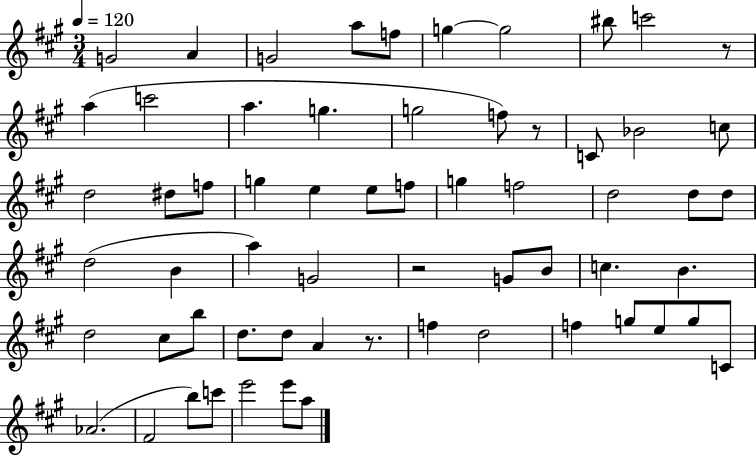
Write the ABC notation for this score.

X:1
T:
M:3/4
L:1/8
Q:1/4=120
K:A
=G4 A2 | =G4 a =f | =g2- =g4 | ^b =c'4 z |
(a2 =c'4 | a3 =g3 | =g4 =f) z | =C _B4 =c |
d4 ^d =f | =g2 e2 e =f | =g2 =f4 | d4 d d |
(d4 B2 | a2) =G4 | z4 =G B | =c3 B3 |
d4 c b | d3/2 d A2 z3/2 | =f2 d4 | =f2 =g e =g =C |
(_A6 | F4 b) =c' | e'4 e' a |]